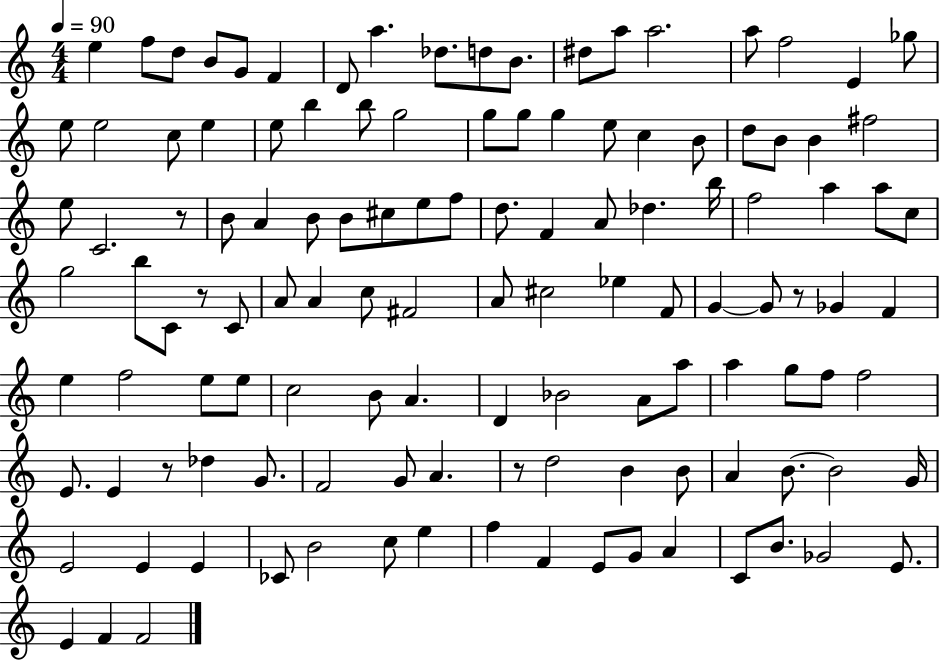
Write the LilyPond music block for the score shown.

{
  \clef treble
  \numericTimeSignature
  \time 4/4
  \key c \major
  \tempo 4 = 90
  e''4 f''8 d''8 b'8 g'8 f'4 | d'8 a''4. des''8. d''8 b'8. | dis''8 a''8 a''2. | a''8 f''2 e'4 ges''8 | \break e''8 e''2 c''8 e''4 | e''8 b''4 b''8 g''2 | g''8 g''8 g''4 e''8 c''4 b'8 | d''8 b'8 b'4 fis''2 | \break e''8 c'2. r8 | b'8 a'4 b'8 b'8 cis''8 e''8 f''8 | d''8. f'4 a'8 des''4. b''16 | f''2 a''4 a''8 c''8 | \break g''2 b''8 c'8 r8 c'8 | a'8 a'4 c''8 fis'2 | a'8 cis''2 ees''4 f'8 | g'4~ g'8 r8 ges'4 f'4 | \break e''4 f''2 e''8 e''8 | c''2 b'8 a'4. | d'4 bes'2 a'8 a''8 | a''4 g''8 f''8 f''2 | \break e'8. e'4 r8 des''4 g'8. | f'2 g'8 a'4. | r8 d''2 b'4 b'8 | a'4 b'8.~ b'2 g'16 | \break e'2 e'4 e'4 | ces'8 b'2 c''8 e''4 | f''4 f'4 e'8 g'8 a'4 | c'8 b'8. ges'2 e'8. | \break e'4 f'4 f'2 | \bar "|."
}